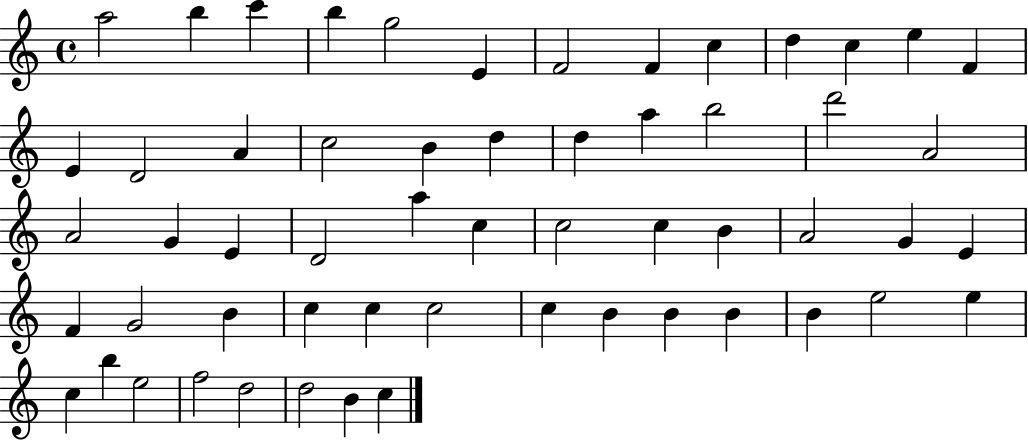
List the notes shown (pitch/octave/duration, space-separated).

A5/h B5/q C6/q B5/q G5/h E4/q F4/h F4/q C5/q D5/q C5/q E5/q F4/q E4/q D4/h A4/q C5/h B4/q D5/q D5/q A5/q B5/h D6/h A4/h A4/h G4/q E4/q D4/h A5/q C5/q C5/h C5/q B4/q A4/h G4/q E4/q F4/q G4/h B4/q C5/q C5/q C5/h C5/q B4/q B4/q B4/q B4/q E5/h E5/q C5/q B5/q E5/h F5/h D5/h D5/h B4/q C5/q